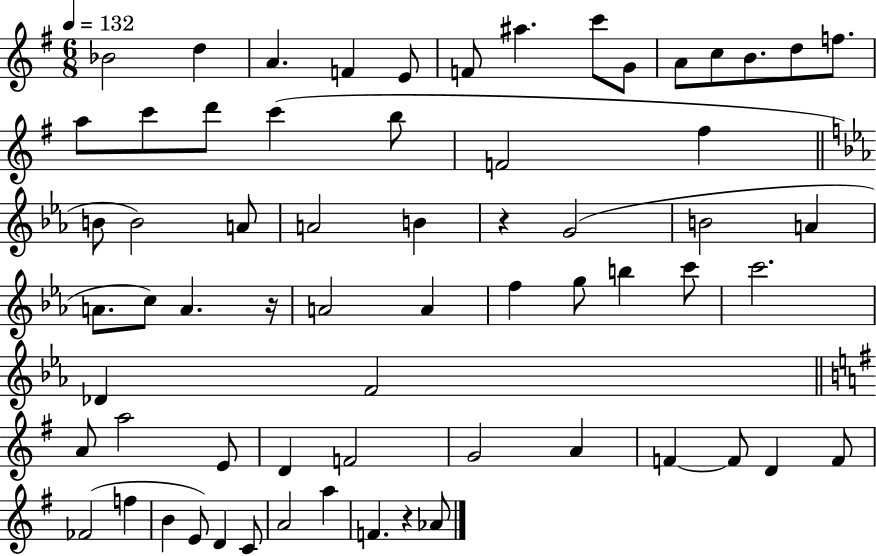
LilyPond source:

{
  \clef treble
  \numericTimeSignature
  \time 6/8
  \key g \major
  \tempo 4 = 132
  bes'2 d''4 | a'4. f'4 e'8 | f'8 ais''4. c'''8 g'8 | a'8 c''8 b'8. d''8 f''8. | \break a''8 c'''8 d'''8 c'''4( b''8 | f'2 fis''4 | \bar "||" \break \key c \minor b'8 b'2) a'8 | a'2 b'4 | r4 g'2( | b'2 a'4 | \break a'8. c''8) a'4. r16 | a'2 a'4 | f''4 g''8 b''4 c'''8 | c'''2. | \break des'4 f'2 | \bar "||" \break \key g \major a'8 a''2 e'8 | d'4 f'2 | g'2 a'4 | f'4~ f'8 d'4 f'8 | \break fes'2( f''4 | b'4 e'8) d'4 c'8 | a'2 a''4 | f'4. r4 aes'8 | \break \bar "|."
}